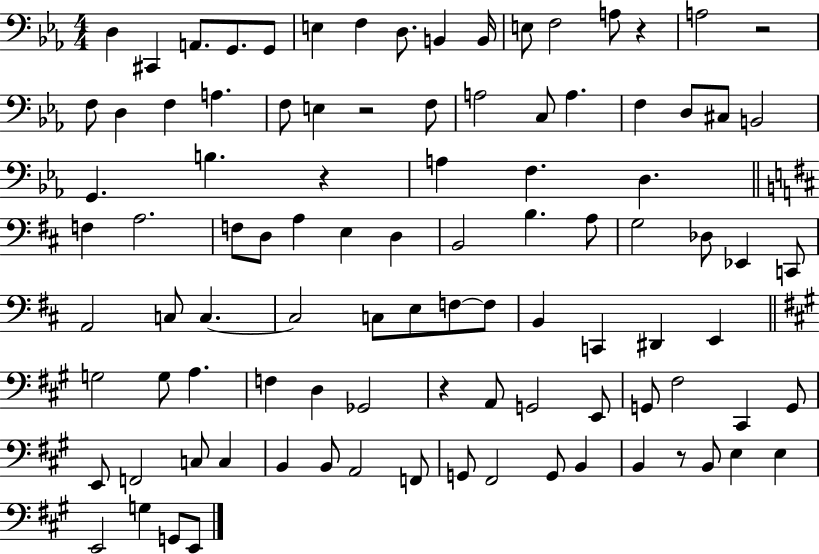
D3/q C#2/q A2/e. G2/e. G2/e E3/q F3/q D3/e. B2/q B2/s E3/e F3/h A3/e R/q A3/h R/h F3/e D3/q F3/q A3/q. F3/e E3/q R/h F3/e A3/h C3/e A3/q. F3/q D3/e C#3/e B2/h G2/q. B3/q. R/q A3/q F3/q. D3/q. F3/q A3/h. F3/e D3/e A3/q E3/q D3/q B2/h B3/q. A3/e G3/h Db3/e Eb2/q C2/e A2/h C3/e C3/q. C3/h C3/e E3/e F3/e F3/e B2/q C2/q D#2/q E2/q G3/h G3/e A3/q. F3/q D3/q Gb2/h R/q A2/e G2/h E2/e G2/e F#3/h C#2/q G2/e E2/e F2/h C3/e C3/q B2/q B2/e A2/h F2/e G2/e F#2/h G2/e B2/q B2/q R/e B2/e E3/q E3/q E2/h G3/q G2/e E2/e